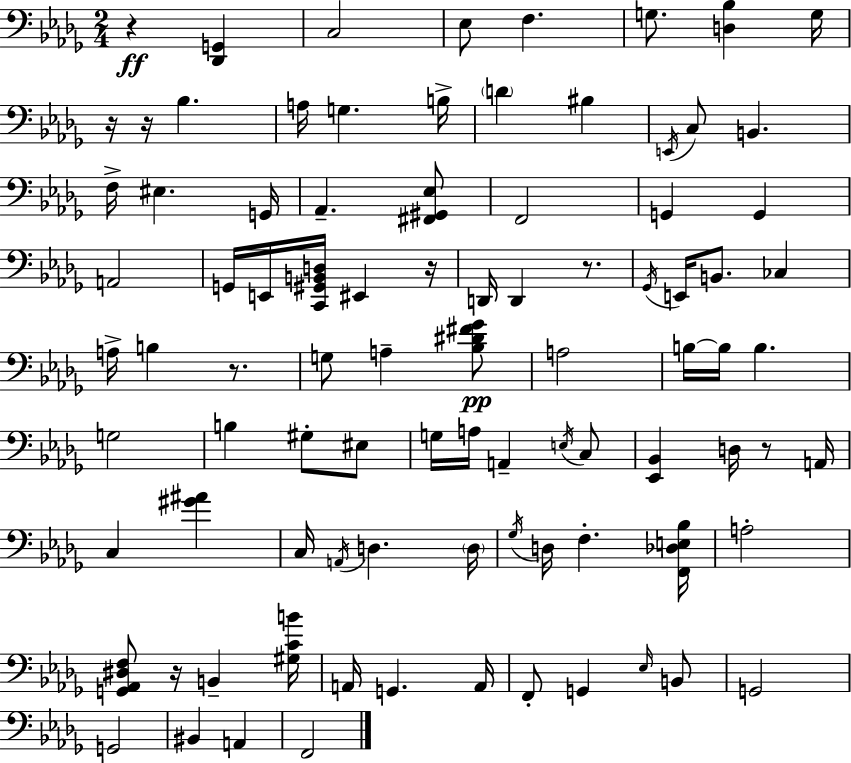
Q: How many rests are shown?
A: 8